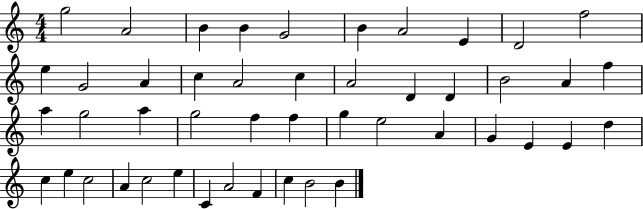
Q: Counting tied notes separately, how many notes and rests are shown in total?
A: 47